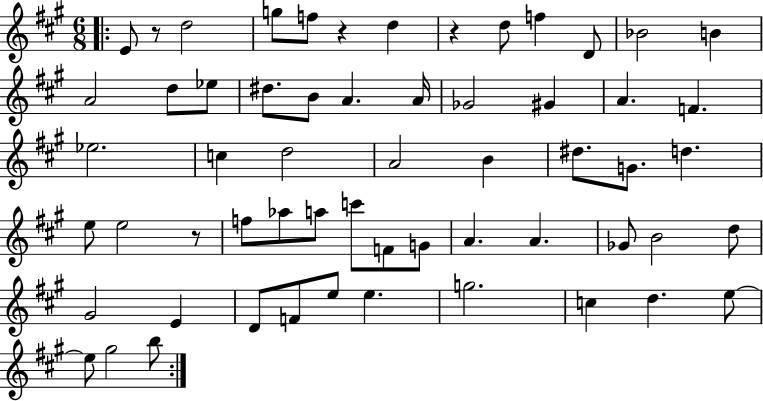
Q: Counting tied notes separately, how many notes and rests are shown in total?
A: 59